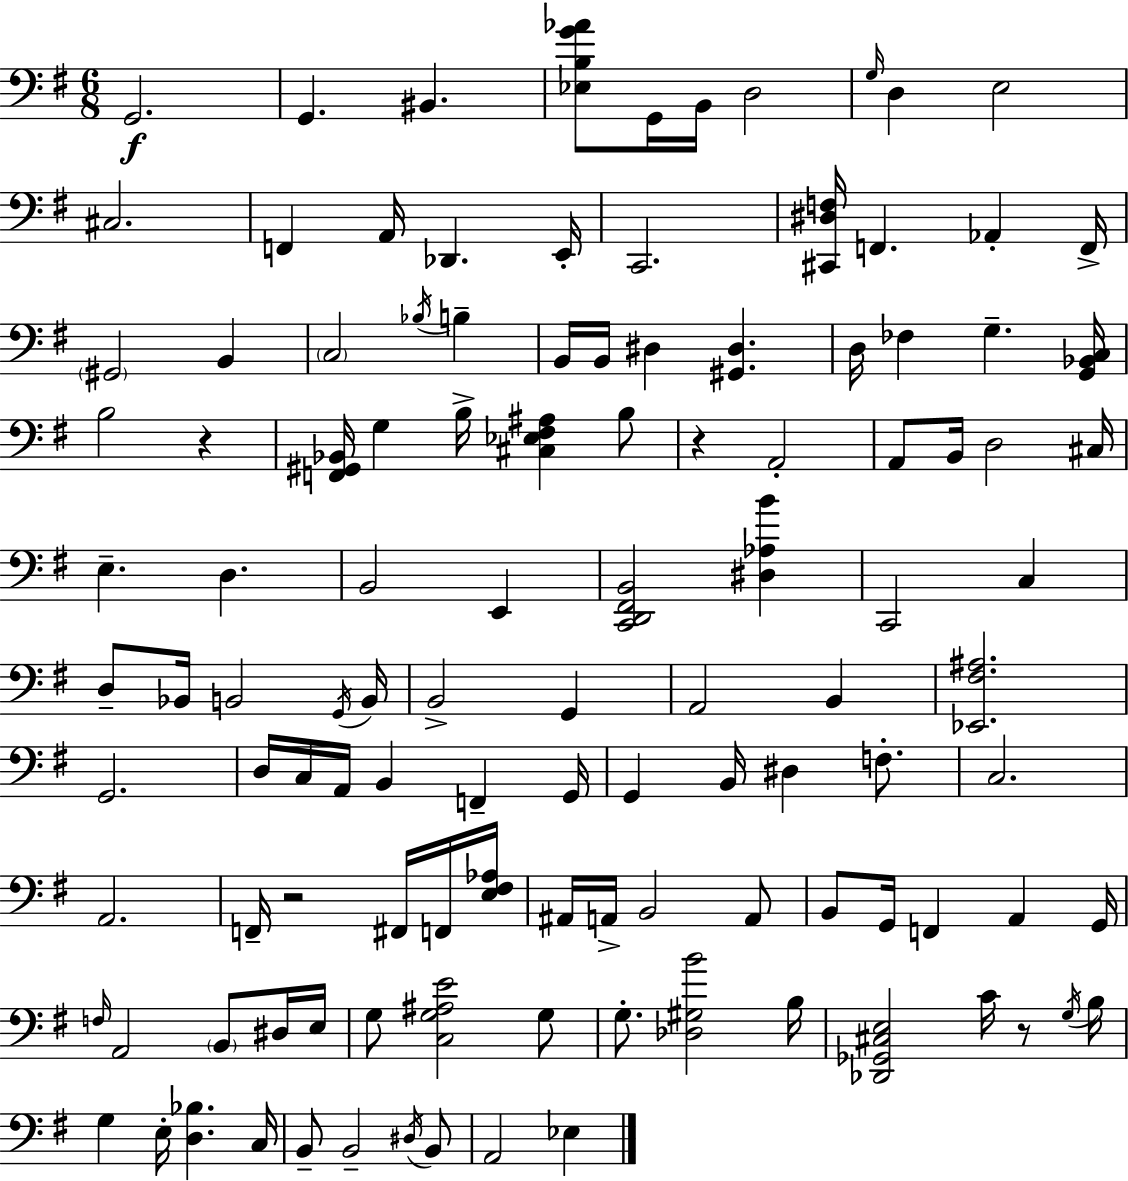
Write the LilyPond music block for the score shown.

{
  \clef bass
  \numericTimeSignature
  \time 6/8
  \key e \minor
  g,2.\f | g,4. bis,4. | <ees b g' aes'>8 g,16 b,16 d2 | \grace { g16 } d4 e2 | \break cis2. | f,4 a,16 des,4. e,16-. | c,2. | <cis, dis f>16 f,4. aes,4-. f,16-> | \break \parenthesize gis,2 b,4 | \parenthesize c2 \acciaccatura { bes16 } b4-- | b,16 b,16 dis4 <gis, dis>4. | d16 fes4 g4.-- <g, bes, c>16 | \break b2 r4 | <f, gis, bes,>16 g4 b16-> <cis ees fis ais>4 b8 | r4 a,2-. | a,8 b,16 d2 cis16 | \break e4.-- d4. | b,2 e,4 | <c, d, fis, b,>2 <dis aes b'>4 | c,2 c4 | \break d8-- bes,16 b,2 \acciaccatura { g,16 } b,16 | b,2-> g,4 | a,2 b,4 | <ees, fis ais>2. | \break g,2. | d16 c16 a,16 b,4 f,4-- g,16 | g,4 b,16 dis4 f8.-. | c2. | \break a,2. | f,16-- r2 fis,16 f,16 <e fis aes>16 | ais,16 a,16-> b,2 a,8 | b,8 g,16 f,4 a,4 g,16 | \break \grace { f16 } a,2 \parenthesize b,8 dis16 e16 | g8 <c g ais e'>2 g8 | g8.-. <des gis b'>2 b16 | <des, ges, cis e>2 c'16 r8 \acciaccatura { g16 } b16 | \break g4 e16-. <d bes>4. c16 | b,8-- b,2-- \acciaccatura { dis16 } b,8 | a,2 ees4 | \bar "|."
}